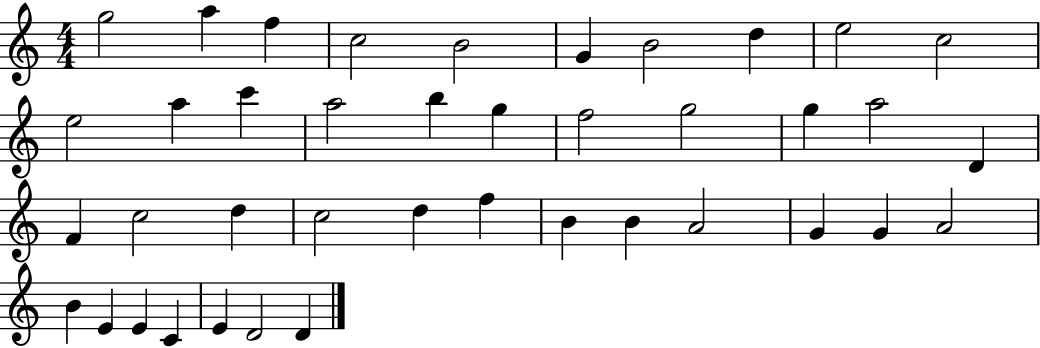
G5/h A5/q F5/q C5/h B4/h G4/q B4/h D5/q E5/h C5/h E5/h A5/q C6/q A5/h B5/q G5/q F5/h G5/h G5/q A5/h D4/q F4/q C5/h D5/q C5/h D5/q F5/q B4/q B4/q A4/h G4/q G4/q A4/h B4/q E4/q E4/q C4/q E4/q D4/h D4/q